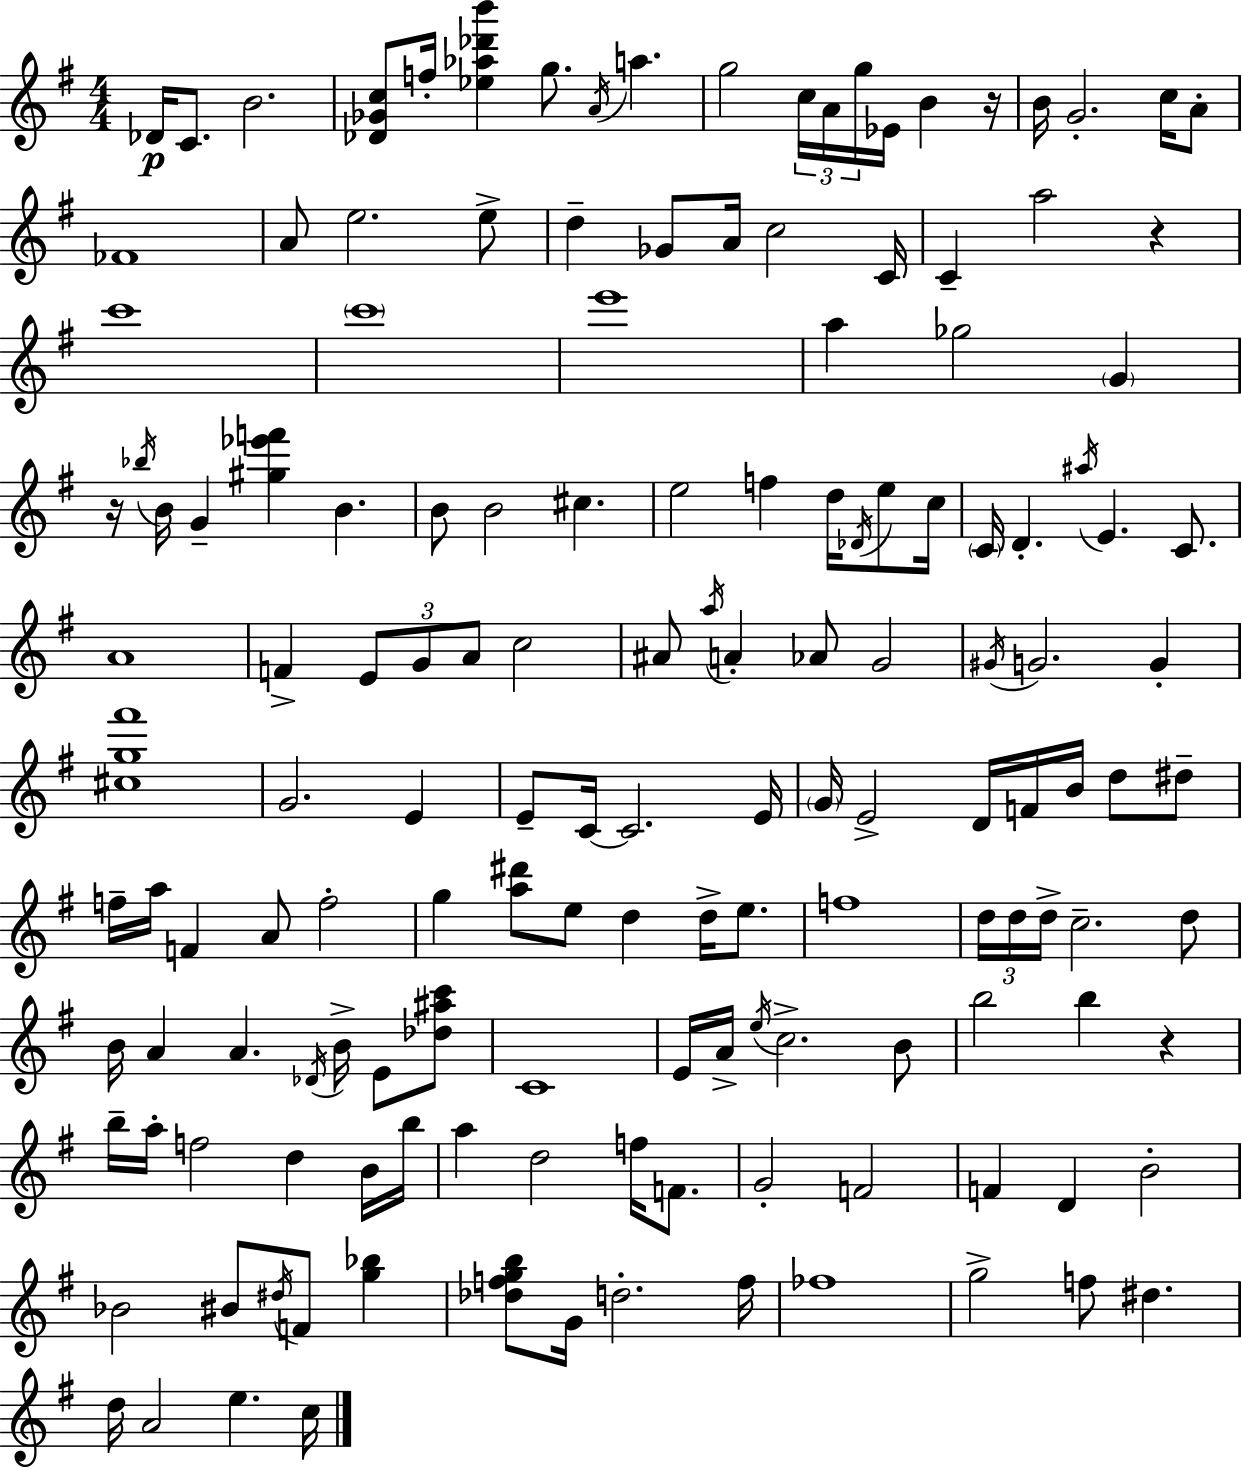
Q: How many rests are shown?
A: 4